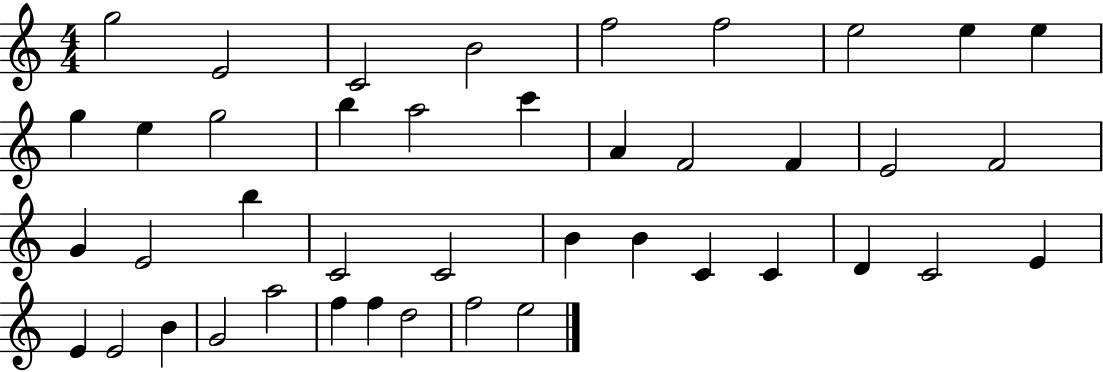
{
  \clef treble
  \numericTimeSignature
  \time 4/4
  \key c \major
  g''2 e'2 | c'2 b'2 | f''2 f''2 | e''2 e''4 e''4 | \break g''4 e''4 g''2 | b''4 a''2 c'''4 | a'4 f'2 f'4 | e'2 f'2 | \break g'4 e'2 b''4 | c'2 c'2 | b'4 b'4 c'4 c'4 | d'4 c'2 e'4 | \break e'4 e'2 b'4 | g'2 a''2 | f''4 f''4 d''2 | f''2 e''2 | \break \bar "|."
}